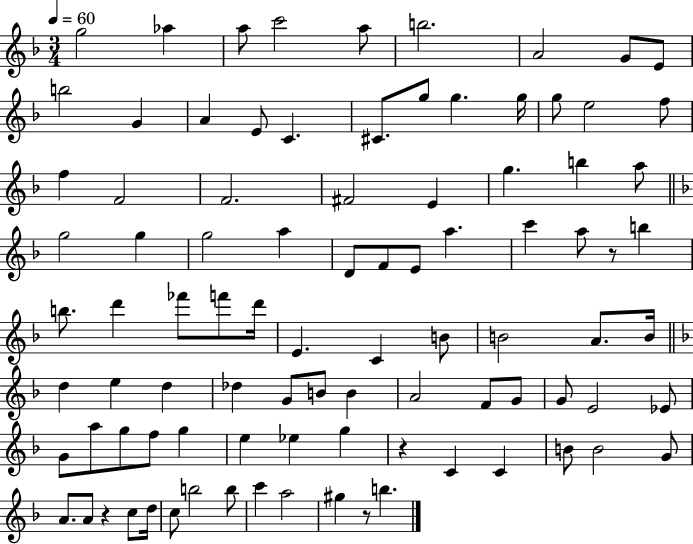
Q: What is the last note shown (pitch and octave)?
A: B5